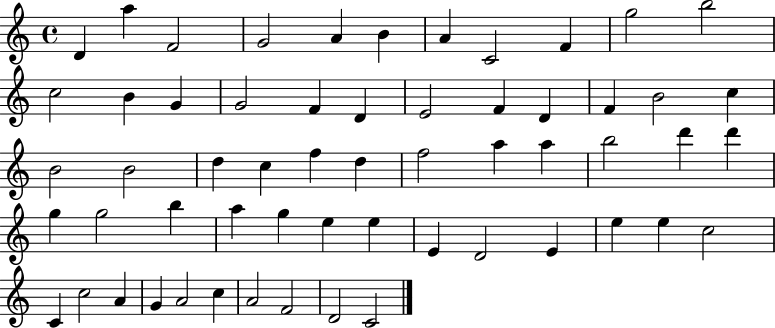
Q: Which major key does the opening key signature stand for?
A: C major